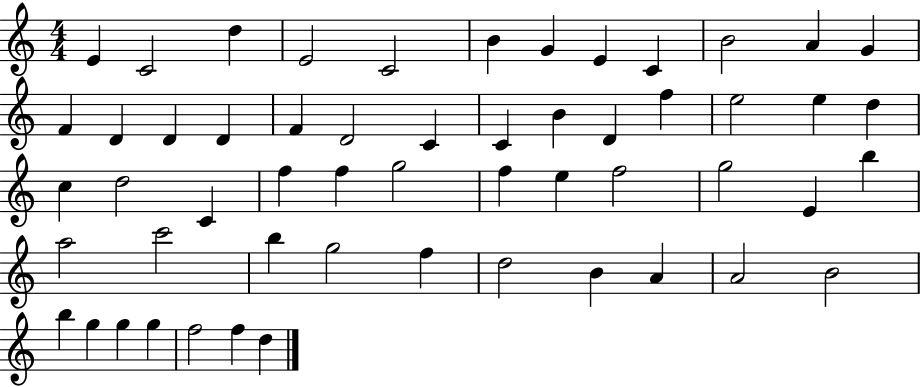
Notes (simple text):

E4/q C4/h D5/q E4/h C4/h B4/q G4/q E4/q C4/q B4/h A4/q G4/q F4/q D4/q D4/q D4/q F4/q D4/h C4/q C4/q B4/q D4/q F5/q E5/h E5/q D5/q C5/q D5/h C4/q F5/q F5/q G5/h F5/q E5/q F5/h G5/h E4/q B5/q A5/h C6/h B5/q G5/h F5/q D5/h B4/q A4/q A4/h B4/h B5/q G5/q G5/q G5/q F5/h F5/q D5/q